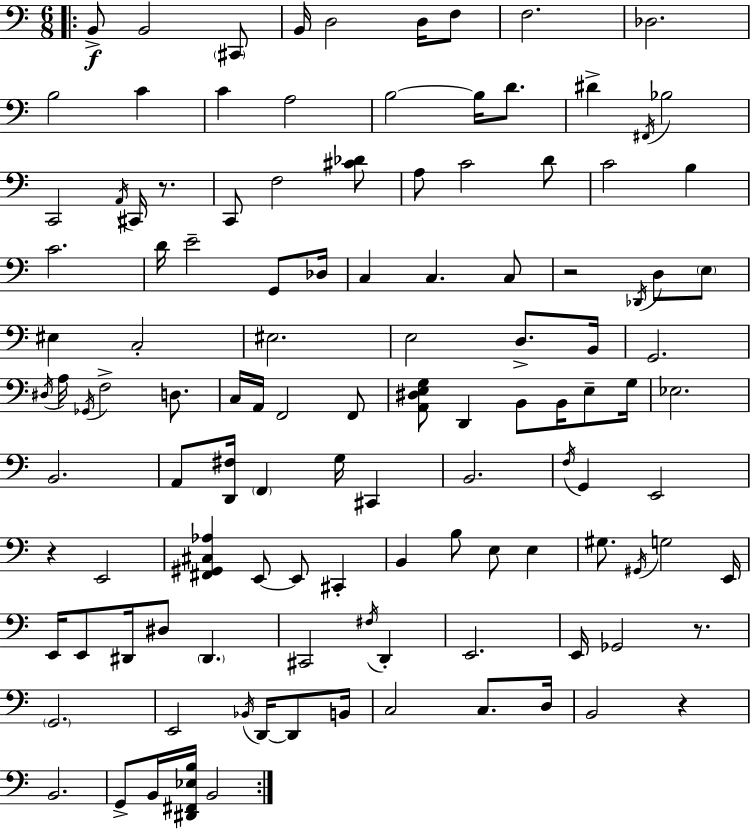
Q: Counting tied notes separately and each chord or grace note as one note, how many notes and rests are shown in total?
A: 118